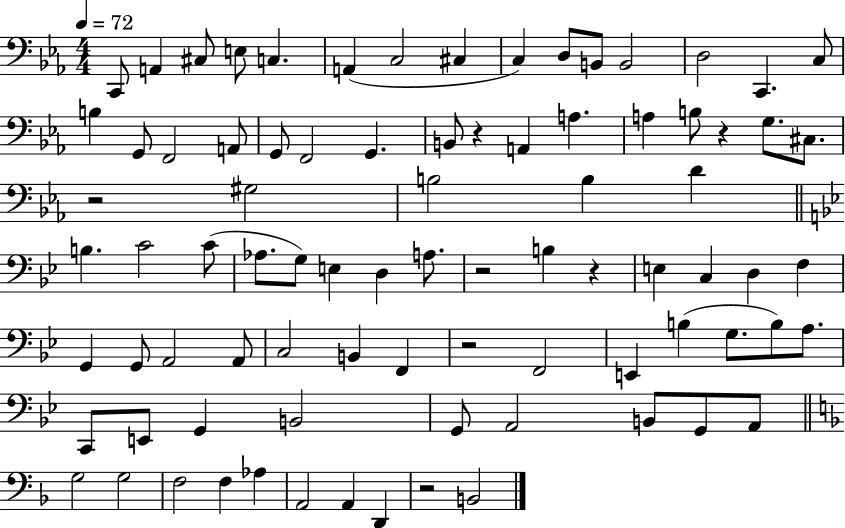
C2/e A2/q C#3/e E3/e C3/q. A2/q C3/h C#3/q C3/q D3/e B2/e B2/h D3/h C2/q. C3/e B3/q G2/e F2/h A2/e G2/e F2/h G2/q. B2/e R/q A2/q A3/q. A3/q B3/e R/q G3/e. C#3/e. R/h G#3/h B3/h B3/q D4/q B3/q. C4/h C4/e Ab3/e. G3/e E3/q D3/q A3/e. R/h B3/q R/q E3/q C3/q D3/q F3/q G2/q G2/e A2/h A2/e C3/h B2/q F2/q R/h F2/h E2/q B3/q G3/e. B3/e A3/e. C2/e E2/e G2/q B2/h G2/e A2/h B2/e G2/e A2/e G3/h G3/h F3/h F3/q Ab3/q A2/h A2/q D2/q R/h B2/h